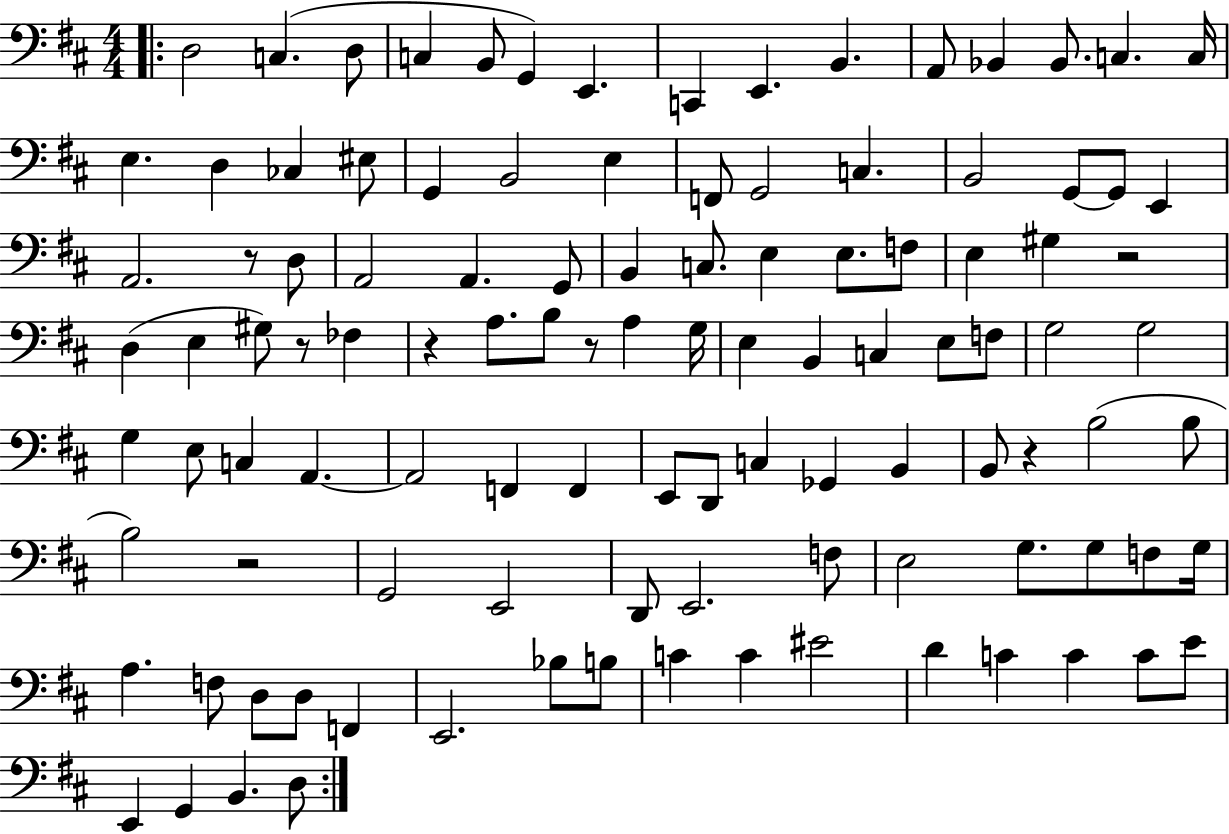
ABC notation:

X:1
T:
M:4/4
L:1/8
K:D clef=bass
|: D,4 (=C,3 D, | =C,2 B,, G,,2) E,,3 | =C,,2 E,,3 B,,3 | A,, _B,,2 _B,,3/2 =C,3 =C,/2 |
E,3 D,2 _C,2 ^E, | G,,2 B,,4 E,2 | =F,, G,,4 =C,3 | B,,4 G,,- G,, E,,2 |
A,,6 z D, | A,,4 A,,3 G,, | B,,2 =C,3/2 E,2 E,3/2 =F, | E,2 ^G,2 z4 |
(D,2 E,2 ^G,) z _F,2 | z2 A,3/2 B, z A,2 G,/2 | E,2 B,,2 =C,2 E, =F, | G,4 G,4 |
G,2 E, =C,2 A,,3- | A,,4 =F,,2 =F,,2 | E,, D,, =C,2 _G,,2 B,,2 | B,, z2 (B,4 B, |
B,4) z4 | G,,4 E,,4 | D,, E,,6 =F, | E,4 G,3/2 G, =F, G,/2 |
A,3 =F, D, D, =F,,2 | E,,6 _B, =B, | =C2 =C2 ^E4 | D2 =C2 =C2 =C E |
E,,2 G,,2 B,,3 D, :|